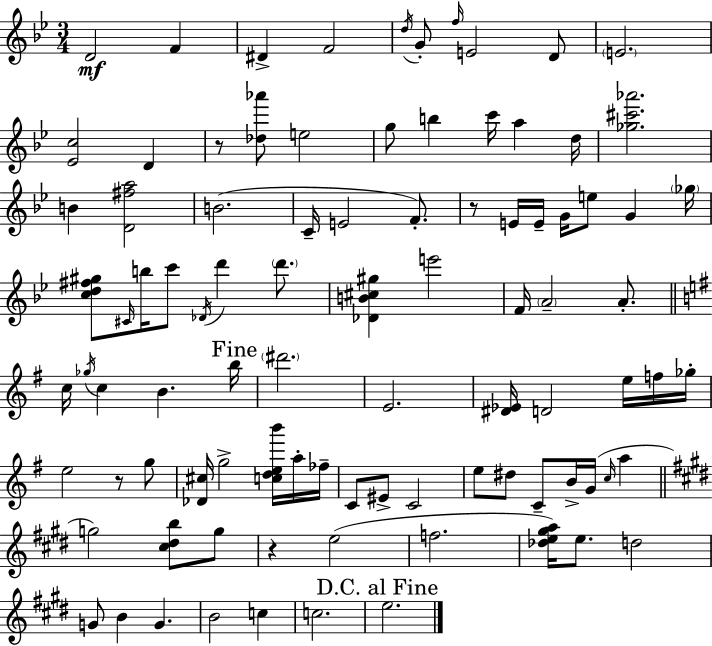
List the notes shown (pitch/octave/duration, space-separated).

D4/h F4/q D#4/q F4/h {D5/s} G4/e {F5/s} E4/h D4/e E4/h. [Eb4,C5]/h D4/q R/e [Db5,Ab6]/e E5/h G5/e B5/q C6/s A5/q D5/s [Gb5,C#6,Ab6]/h. B4/q [D4,F#5,A5]/h B4/h. C4/s E4/h F4/e. R/e E4/s E4/s G4/s E5/e G4/q Gb5/s [C5,D5,F#5,G#5]/e {C#4/s} B5/s C6/e {Db4/s} D6/q D6/e. [Db4,B4,C#5,G#5]/q E6/h F4/s A4/h A4/e. C5/s {Gb5/s} C5/q B4/q. B5/s D#6/h. E4/h. [D#4,Eb4]/s D4/h E5/s F5/s Gb5/s E5/h R/e G5/e [Db4,C#5]/s G5/h [C5,D5,E5,B6]/s A5/s Fb5/s C4/e E#4/e C4/h E5/e D#5/e C4/e B4/s G4/s {C5/s} A5/q G5/h [C#5,D#5,B5]/e G5/e R/q E5/h F5/h. [Db5,E5,G#5,A5]/s E5/e. D5/h G4/e B4/q G4/q. B4/h C5/q C5/h. E5/h.